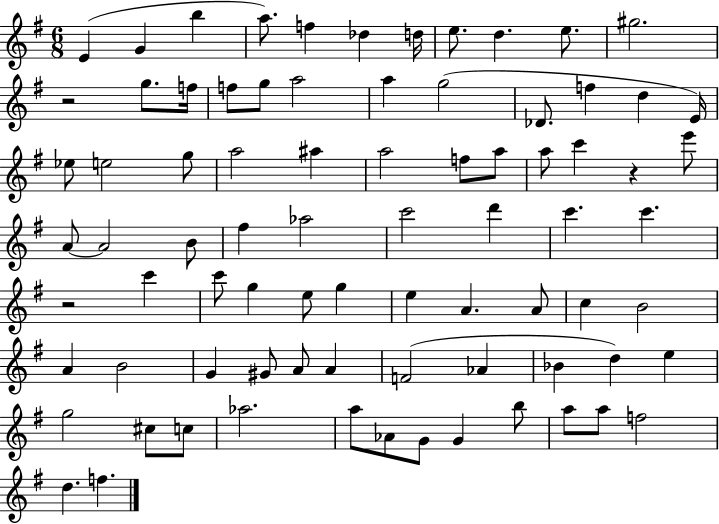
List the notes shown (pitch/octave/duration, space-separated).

E4/q G4/q B5/q A5/e. F5/q Db5/q D5/s E5/e. D5/q. E5/e. G#5/h. R/h G5/e. F5/s F5/e G5/e A5/h A5/q G5/h Db4/e. F5/q D5/q E4/s Eb5/e E5/h G5/e A5/h A#5/q A5/h F5/e A5/e A5/e C6/q R/q E6/e A4/e A4/h B4/e F#5/q Ab5/h C6/h D6/q C6/q. C6/q. R/h C6/q C6/e G5/q E5/e G5/q E5/q A4/q. A4/e C5/q B4/h A4/q B4/h G4/q G#4/e A4/e A4/q F4/h Ab4/q Bb4/q D5/q E5/q G5/h C#5/e C5/e Ab5/h. A5/e Ab4/e G4/e G4/q B5/e A5/e A5/e F5/h D5/q. F5/q.